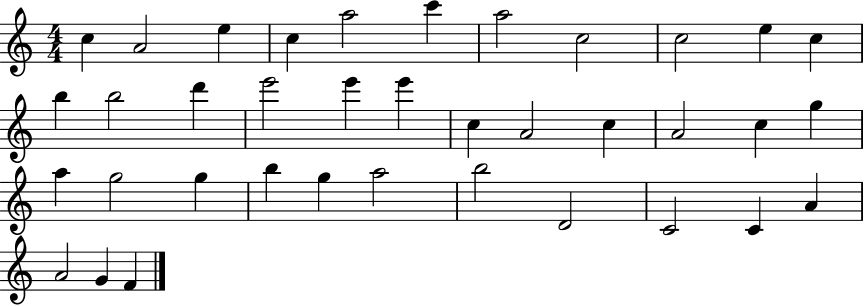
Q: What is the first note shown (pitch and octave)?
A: C5